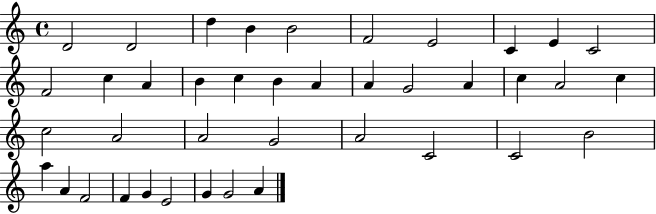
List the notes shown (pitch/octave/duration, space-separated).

D4/h D4/h D5/q B4/q B4/h F4/h E4/h C4/q E4/q C4/h F4/h C5/q A4/q B4/q C5/q B4/q A4/q A4/q G4/h A4/q C5/q A4/h C5/q C5/h A4/h A4/h G4/h A4/h C4/h C4/h B4/h A5/q A4/q F4/h F4/q G4/q E4/h G4/q G4/h A4/q